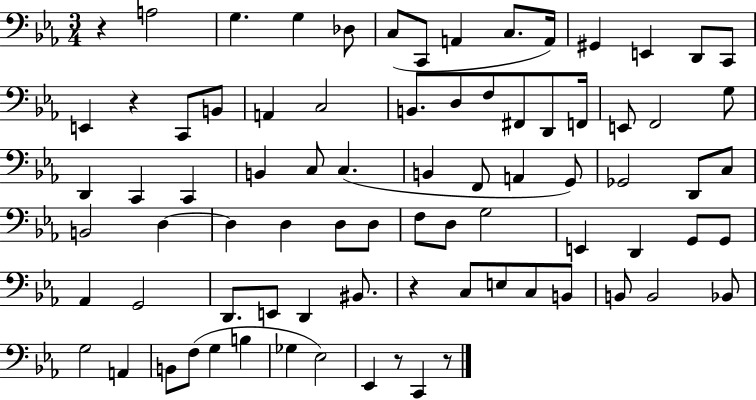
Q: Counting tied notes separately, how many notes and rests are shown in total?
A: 81